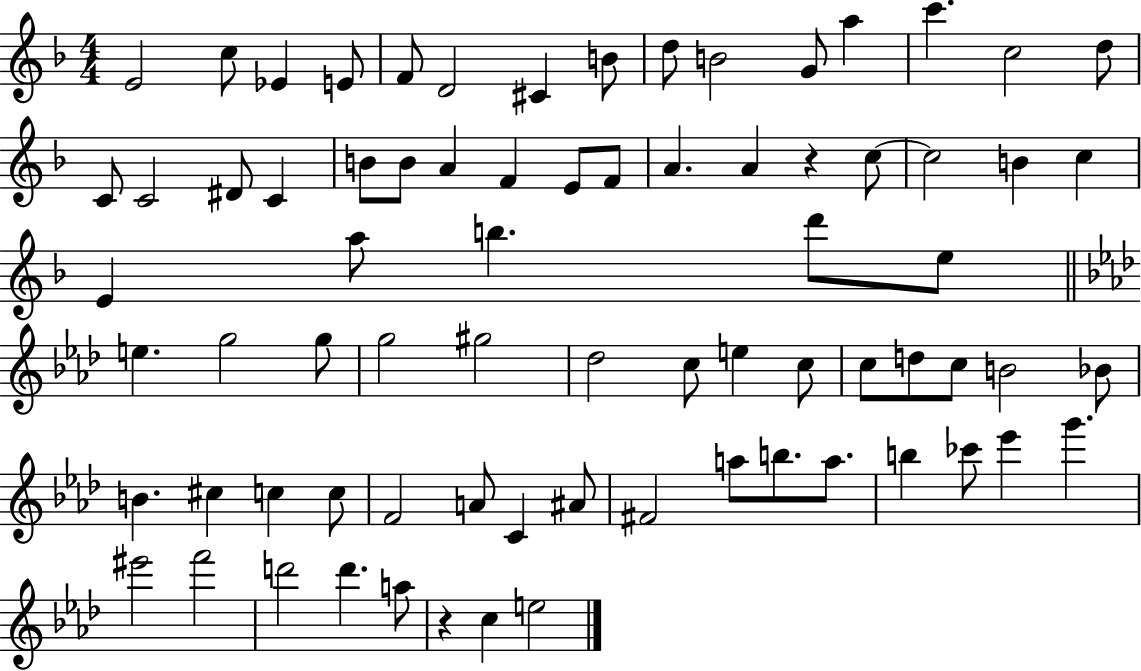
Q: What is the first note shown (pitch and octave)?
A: E4